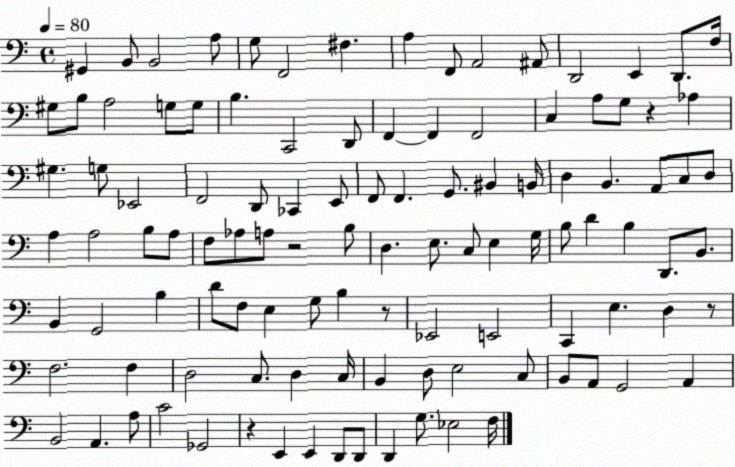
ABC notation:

X:1
T:
M:C
L:1/8
Q:1/4=80
K:C clef=bass
^G,,2 B,, B,,4 A, | G, F,,4 ^F,3 | A,2 F,, A,,4 ^A,, | D,,4 E,,2 D,,3/2 F,/2 |
^G, B, A,4 =G, =G, | B,3 C,,4 D,, | F,,2- F,,2 F,,4 | C,2 A, G, z2 _A,2 |
^G,3 =G, _E,,4 | F,,4 D,, _C,,2 E,, | F,, F,,3 G,,3/2 ^B,,2 =B,,/2 | D,2 B,,3 A,, C, D, |
A,2 A,4 B, A, | F, _A, =A, z4 B, | D,3 E,3/2 C, E,2 G,/2 | B, D2 B,2 D,,3/2 B,,3/2 |
B,,2 G,,4 B,2 | D F, E,2 G, B,2 z | _E,,4 =E,,4 | C,,2 E,3 D,2 z |
F,6 F,2 | D,4 C,3/2 D,2 C,/2 | B,,2 D, E,4 C, | B,, A,, G,,4 A,,2 |
B,,4 A,,3 A, | C4 _G,,4 | z2 E,,2 E,,2 D,, D,, | D,,2 G,3/2 _E,4 F,/2 |]